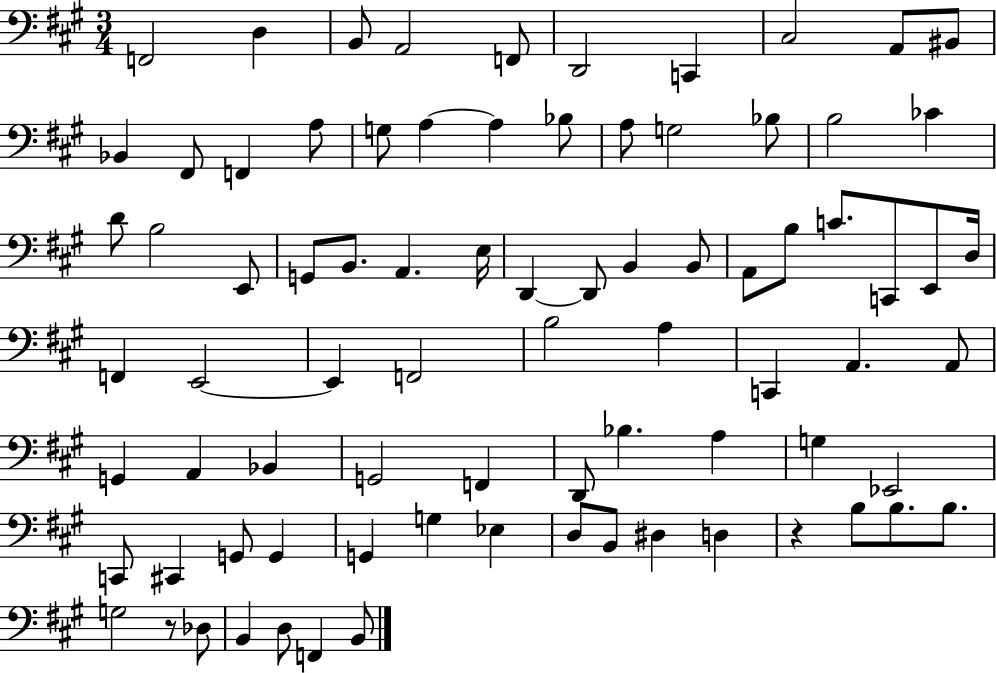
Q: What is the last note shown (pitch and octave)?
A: B2